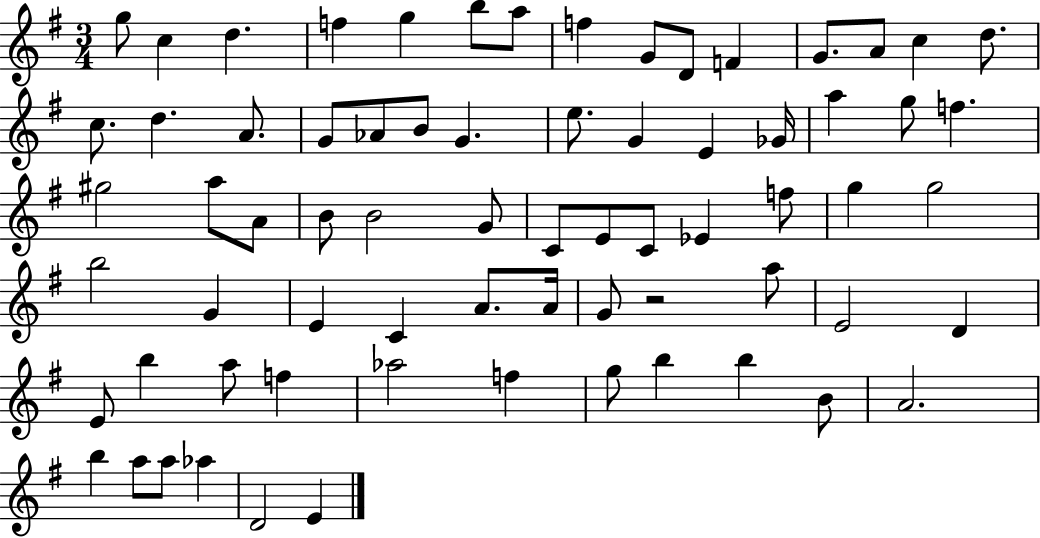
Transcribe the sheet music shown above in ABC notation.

X:1
T:
M:3/4
L:1/8
K:G
g c2 d3 | =f2 g2 b a | =f2 G D =F2 | G3/2 A c2 d3/2 |
c3/2 d3 A3/2 | G _A B G3 | e3/2 G2 E2 _G/2 | a2 g =f3 |
^g4 a A | B B4 G | C E C _E2 =f | g2 g4 |
b4 G2 | E2 C2 A3/2 A/2 | G z4 a | E4 D2 |
E b2 a =f2 | _a4 =f2 | g b2 b2 B | A6 |
b2 a a _a2 | D4 E2 |]